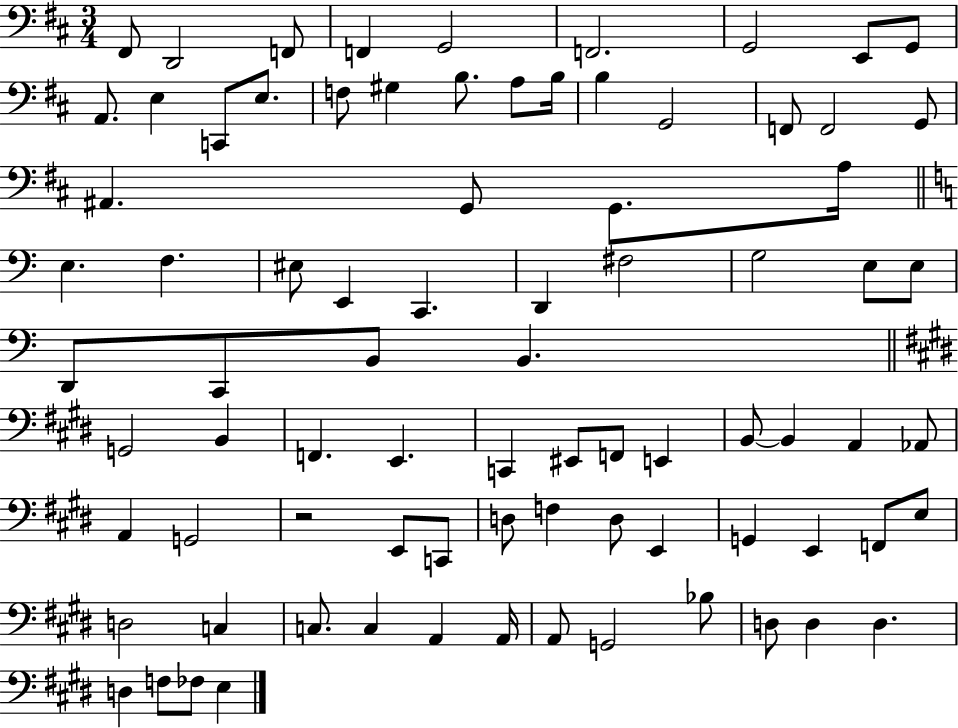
{
  \clef bass
  \numericTimeSignature
  \time 3/4
  \key d \major
  fis,8 d,2 f,8 | f,4 g,2 | f,2. | g,2 e,8 g,8 | \break a,8. e4 c,8 e8. | f8 gis4 b8. a8 b16 | b4 g,2 | f,8 f,2 g,8 | \break ais,4. g,8 g,8. a16 | \bar "||" \break \key c \major e4. f4. | eis8 e,4 c,4. | d,4 fis2 | g2 e8 e8 | \break d,8 c,8 b,8 b,4. | \bar "||" \break \key e \major g,2 b,4 | f,4. e,4. | c,4 eis,8 f,8 e,4 | b,8~ b,4 a,4 aes,8 | \break a,4 g,2 | r2 e,8 c,8 | d8 f4 d8 e,4 | g,4 e,4 f,8 e8 | \break d2 c4 | c8. c4 a,4 a,16 | a,8 g,2 bes8 | d8 d4 d4. | \break d4 f8 fes8 e4 | \bar "|."
}